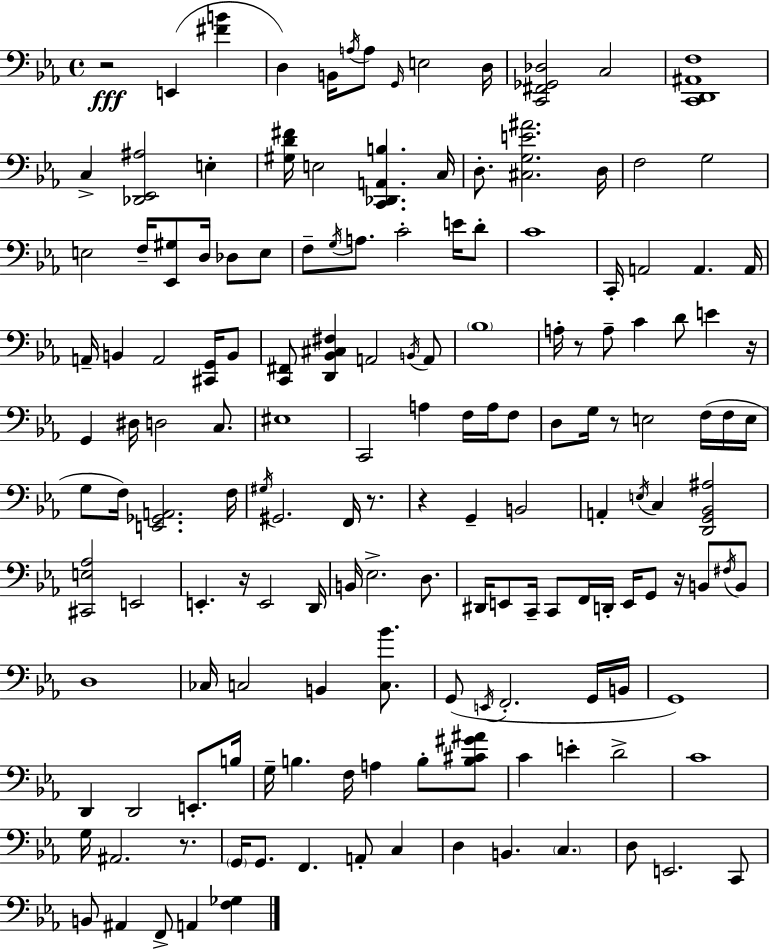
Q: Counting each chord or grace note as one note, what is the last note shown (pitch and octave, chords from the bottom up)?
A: [F3,Gb3]